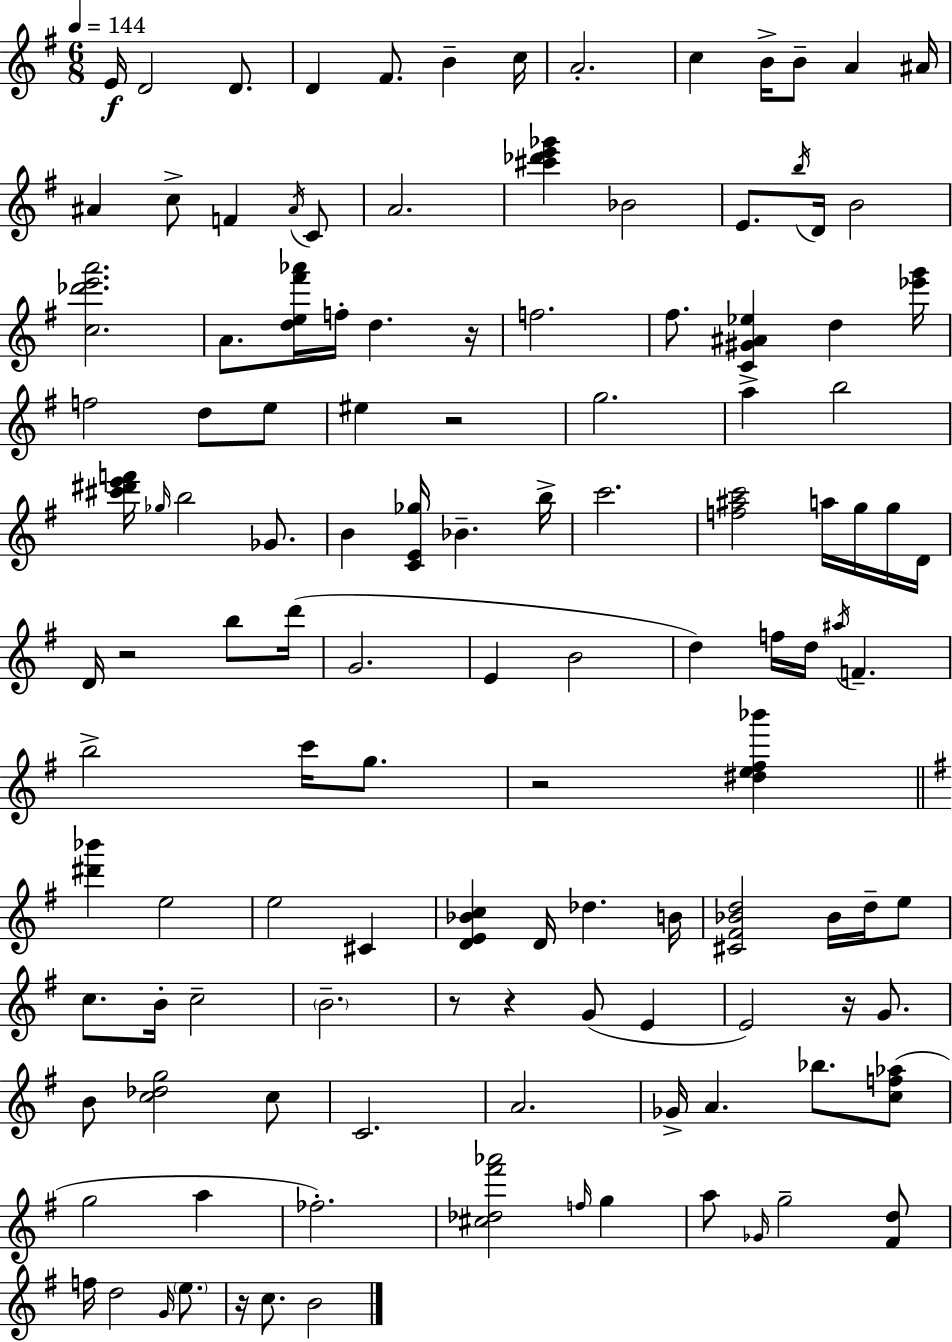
{
  \clef treble
  \numericTimeSignature
  \time 6/8
  \key e \minor
  \tempo 4 = 144
  e'16\f d'2 d'8. | d'4 fis'8. b'4-- c''16 | a'2.-. | c''4 b'16-> b'8-- a'4 ais'16 | \break ais'4 c''8-> f'4 \acciaccatura { ais'16 } c'8 | a'2. | <cis''' des''' e''' ges'''>4 bes'2 | e'8. \acciaccatura { b''16 } d'16 b'2 | \break <c'' des''' e''' a'''>2. | a'8. <d'' e'' fis''' aes'''>16 f''16-. d''4. r16 | f''2. | fis''8. <c' gis' ais' ees''>4 d''4 <ees''' g'''>16 | \break f''2 d''8 e''8 | eis''4 r2 | g''2. | a''4-> b''2 | \break <cis''' dis''' e''' f'''>16 \grace { ges''16 } b''2 ges'8. | b'4 <c' e' ges''>16 bes'4.-- b''16-> | c'''2. | <f'' ais'' c'''>2 a''16 g''16 g''16 d'16 | \break d'16 r2 b''8 d'''16( | g'2. | e'4 b'2 | d''4) f''16 d''16 \acciaccatura { ais''16 } f'4.-- | \break b''2-> c'''16 g''8. | r2 <dis'' e'' fis'' bes'''>4 | \bar "||" \break \key g \major <dis''' bes'''>4 e''2 | e''2 cis'4 | <d' e' bes' c''>4 d'16 des''4. b'16 | <cis' fis' bes' d''>2 bes'16 d''16-- e''8 | \break c''8. b'16-. c''2-- | \parenthesize b'2.-- | r8 r4 g'8( e'4 | e'2) r16 g'8. | \break b'8 <c'' des'' g''>2 c''8 | c'2. | a'2. | ges'16-> a'4. bes''8. <c'' f'' aes''>8( | \break g''2 a''4 | fes''2.-.) | <cis'' des'' fis''' aes'''>2 \grace { f''16 } g''4 | a''8 \grace { ges'16 } g''2-- <fis' d''>8 | \break f''16 d''2 \grace { g'16 } \parenthesize e''8. | r16 c''8. b'2 | \bar "|."
}